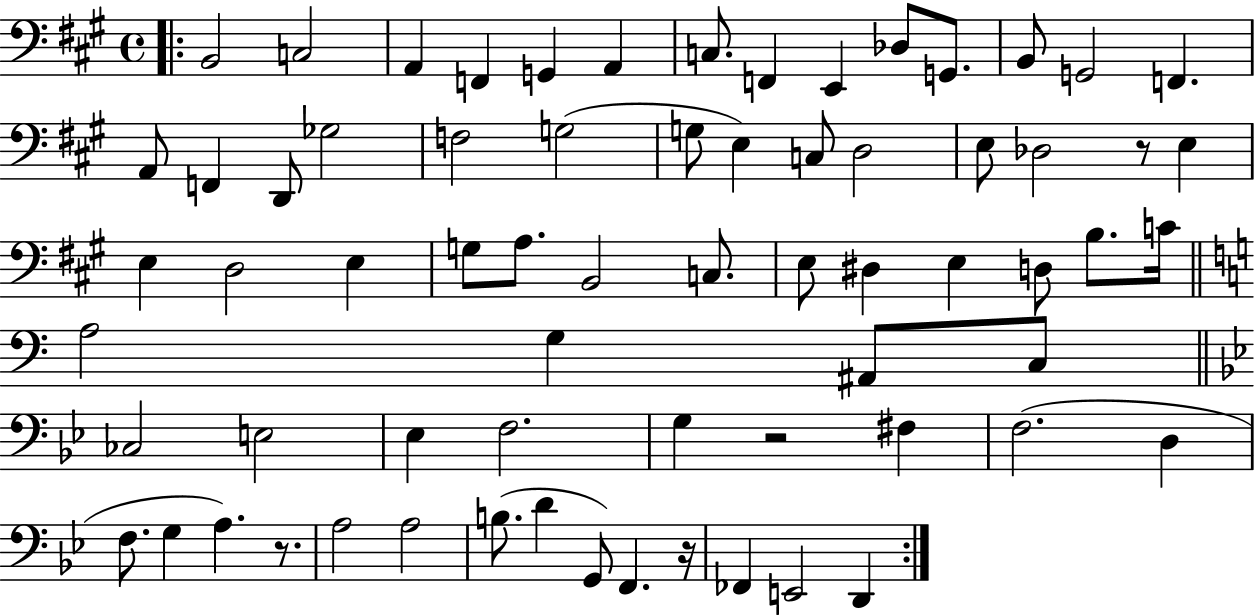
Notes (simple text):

B2/h C3/h A2/q F2/q G2/q A2/q C3/e. F2/q E2/q Db3/e G2/e. B2/e G2/h F2/q. A2/e F2/q D2/e Gb3/h F3/h G3/h G3/e E3/q C3/e D3/h E3/e Db3/h R/e E3/q E3/q D3/h E3/q G3/e A3/e. B2/h C3/e. E3/e D#3/q E3/q D3/e B3/e. C4/s A3/h G3/q A#2/e C3/e Cb3/h E3/h Eb3/q F3/h. G3/q R/h F#3/q F3/h. D3/q F3/e. G3/q A3/q. R/e. A3/h A3/h B3/e. D4/q G2/e F2/q. R/s Fb2/q E2/h D2/q